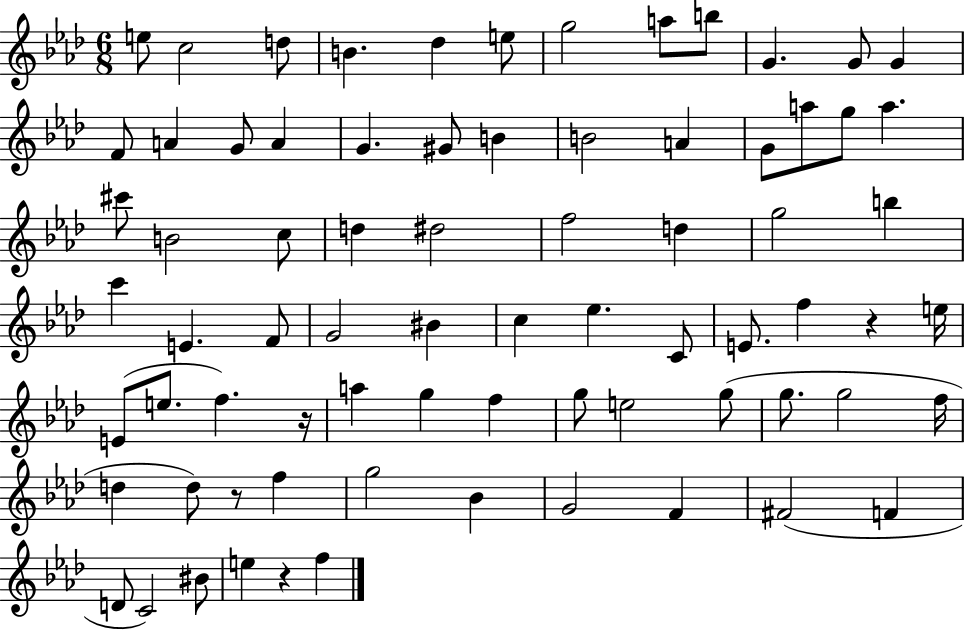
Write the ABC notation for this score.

X:1
T:
M:6/8
L:1/8
K:Ab
=e c4 =d | =B3 d2 =e | g4 =a =b | G3 G G2 |
F =A2 G =A2 | G3 ^G =B2 | =B4 =A2 | G =a g =a3 |
^c' =B4 =c | =d2 ^d4 | f4 =d2 | g4 =b2 |
c'2 =E3 F | G4 ^B2 | c2 e3 C | =E3/2 f2 z2 =e/2 |
(=E =e3/2 f3) z/2 | =a2 g2 f2 | g =e4 (g | g3/2 g4 f/2 |
=d2 =d) z f2 | g4 B2 | G4 F2 | (^F4 =F2 |
=D C4) ^B | =e2 z2 f2 |]